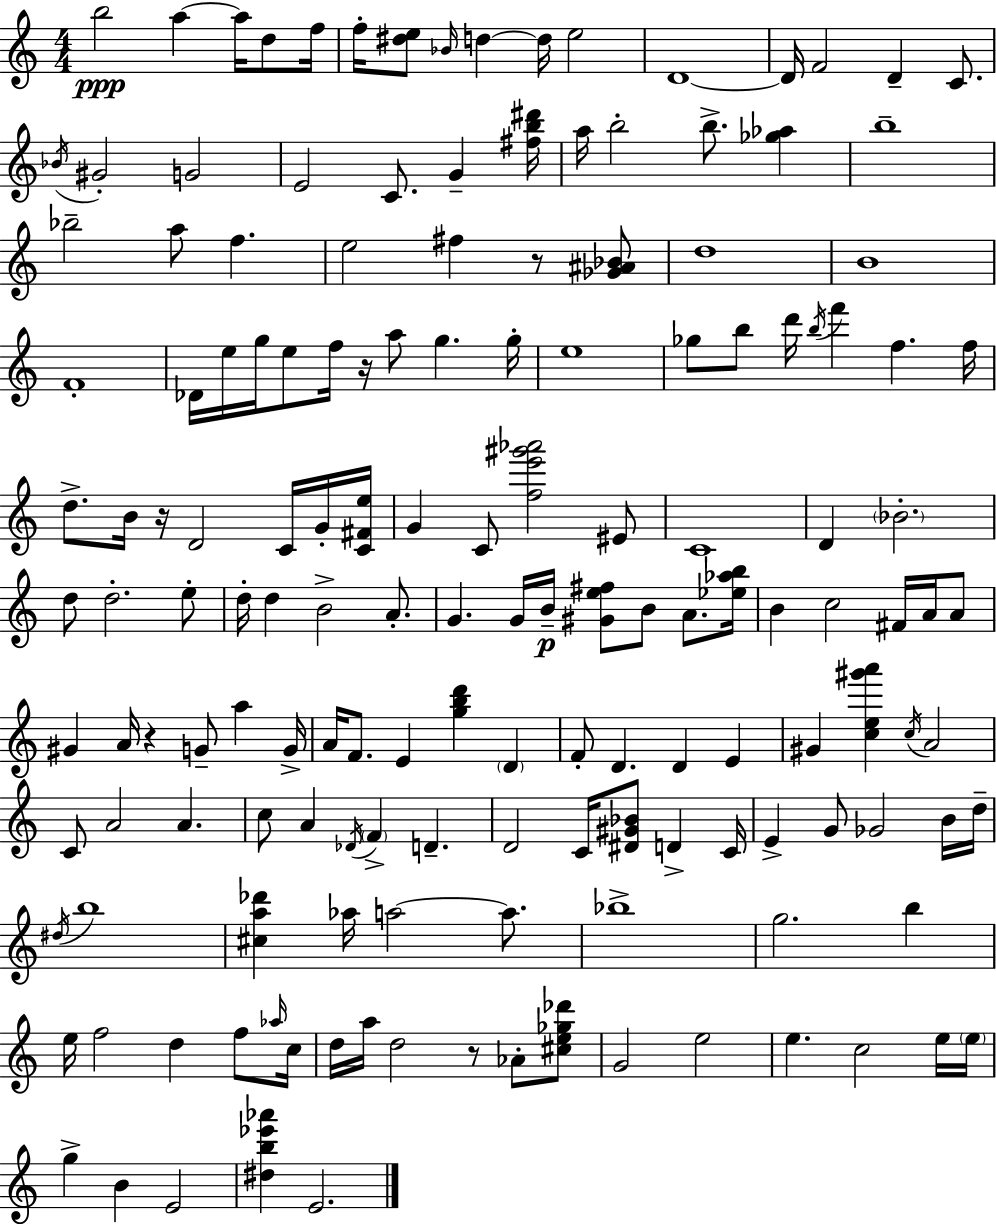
{
  \clef treble
  \numericTimeSignature
  \time 4/4
  \key a \minor
  b''2\ppp a''4~ a''16 d''8 f''16 | f''16-. <dis'' e''>8 \grace { bes'16 } d''4~ d''16 e''2 | d'1~ | d'16 f'2 d'4-- c'8. | \break \acciaccatura { bes'16 } gis'2-. g'2 | e'2 c'8. g'4-- <fis'' b'' dis'''>16 | a''16 b''2-. b''8.-> <ges'' aes''>4 | b''1-- | \break bes''2-- a''8 f''4. | e''2 fis''4 r8 <ges' ais' bes'>8 | d''1 | b'1 | \break f'1-. | des'16 e''16 g''16 e''8 f''16 r16 a''8 g''4. g''16-. | e''1 | ges''8 b''8 d'''16 \acciaccatura { b''16 } f'''4 f''4. f''16 | \break d''8.-> b'16 r16 d'2 c'16 g'16-. <c' fis' e''>16 | g'4 c'8 <f'' e''' gis''' aes'''>2 eis'8 | c'1 | d'4 \parenthesize bes'2.-. | \break d''8 d''2.-. e''8-. | d''16-. d''4 b'2-> a'8.-. | g'4. g'16 b'16--\p <gis' e'' fis''>8 b'8 a'8. <ees'' aes'' b''>16 | b'4 c''2 fis'16 a'16 a'8 | \break gis'4 a'16 r4 g'8-- a''4 g'16-> | a'16 f'8. e'4 <g'' b'' d'''>4 \parenthesize d'4 | f'8-. d'4. d'4 e'4 | gis'4 <c'' e'' gis''' a'''>4 \acciaccatura { c''16 } a'2 | \break c'8 a'2 a'4. | c''8 a'4 \acciaccatura { des'16 } \parenthesize f'4-> d'4.-- | d'2 c'16 <dis' gis' bes'>8 d'4-> c'16 | e'4-> g'8 ges'2 b'16 d''16-- | \break \acciaccatura { dis''16 } b''1 | <cis'' a'' des'''>4 aes''16 a''2~ a''8. | bes''1-> | g''2. b''4 | \break e''16 f''2 d''4 f''8 \grace { aes''16 } c''16 | d''16 a''16 d''2 r8 aes'8-. <cis'' e'' ges'' des'''>8 | g'2 e''2 | e''4. c''2 e''16 \parenthesize e''16 | \break g''4-> b'4 e'2 | <dis'' b'' ees''' aes'''>4 e'2. | \bar "|."
}